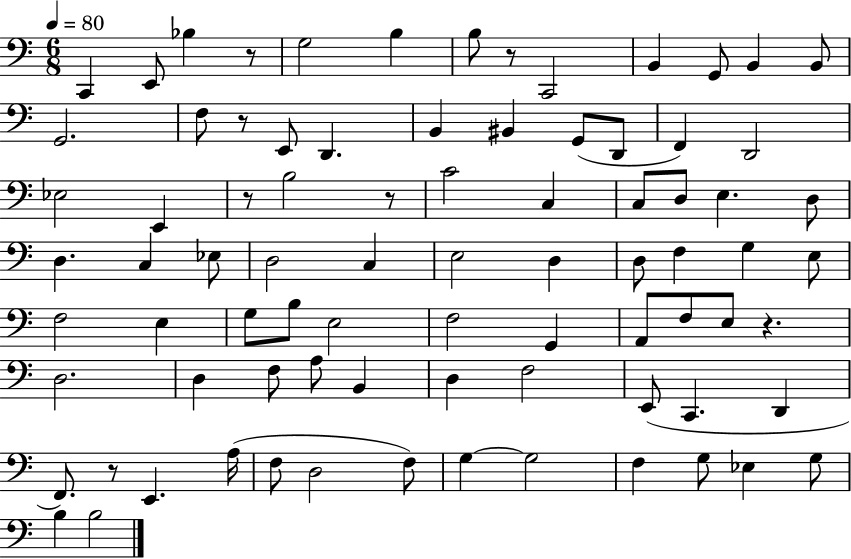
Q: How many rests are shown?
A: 7